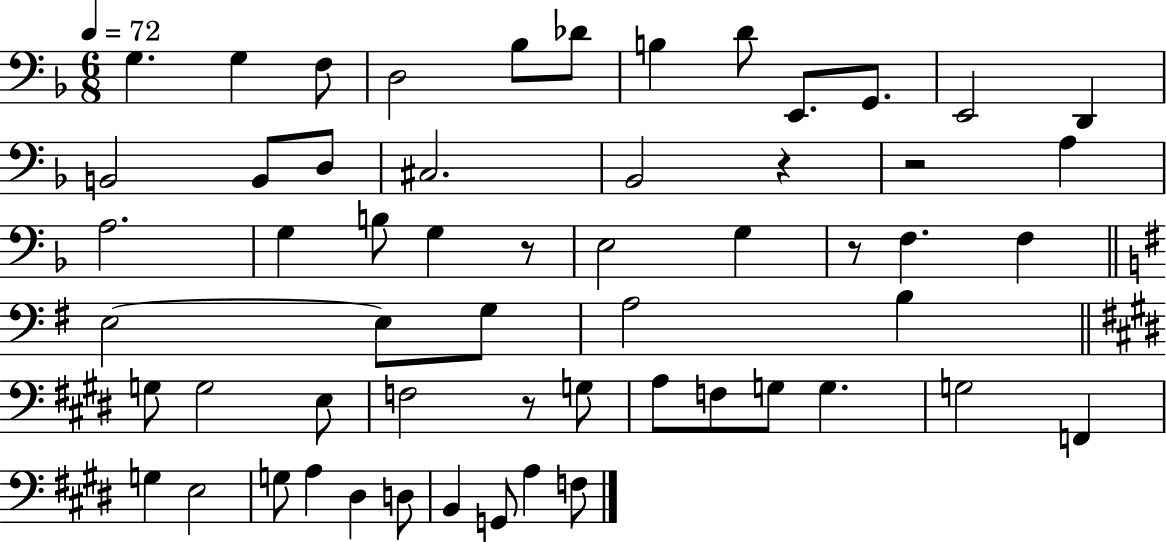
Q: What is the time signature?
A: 6/8